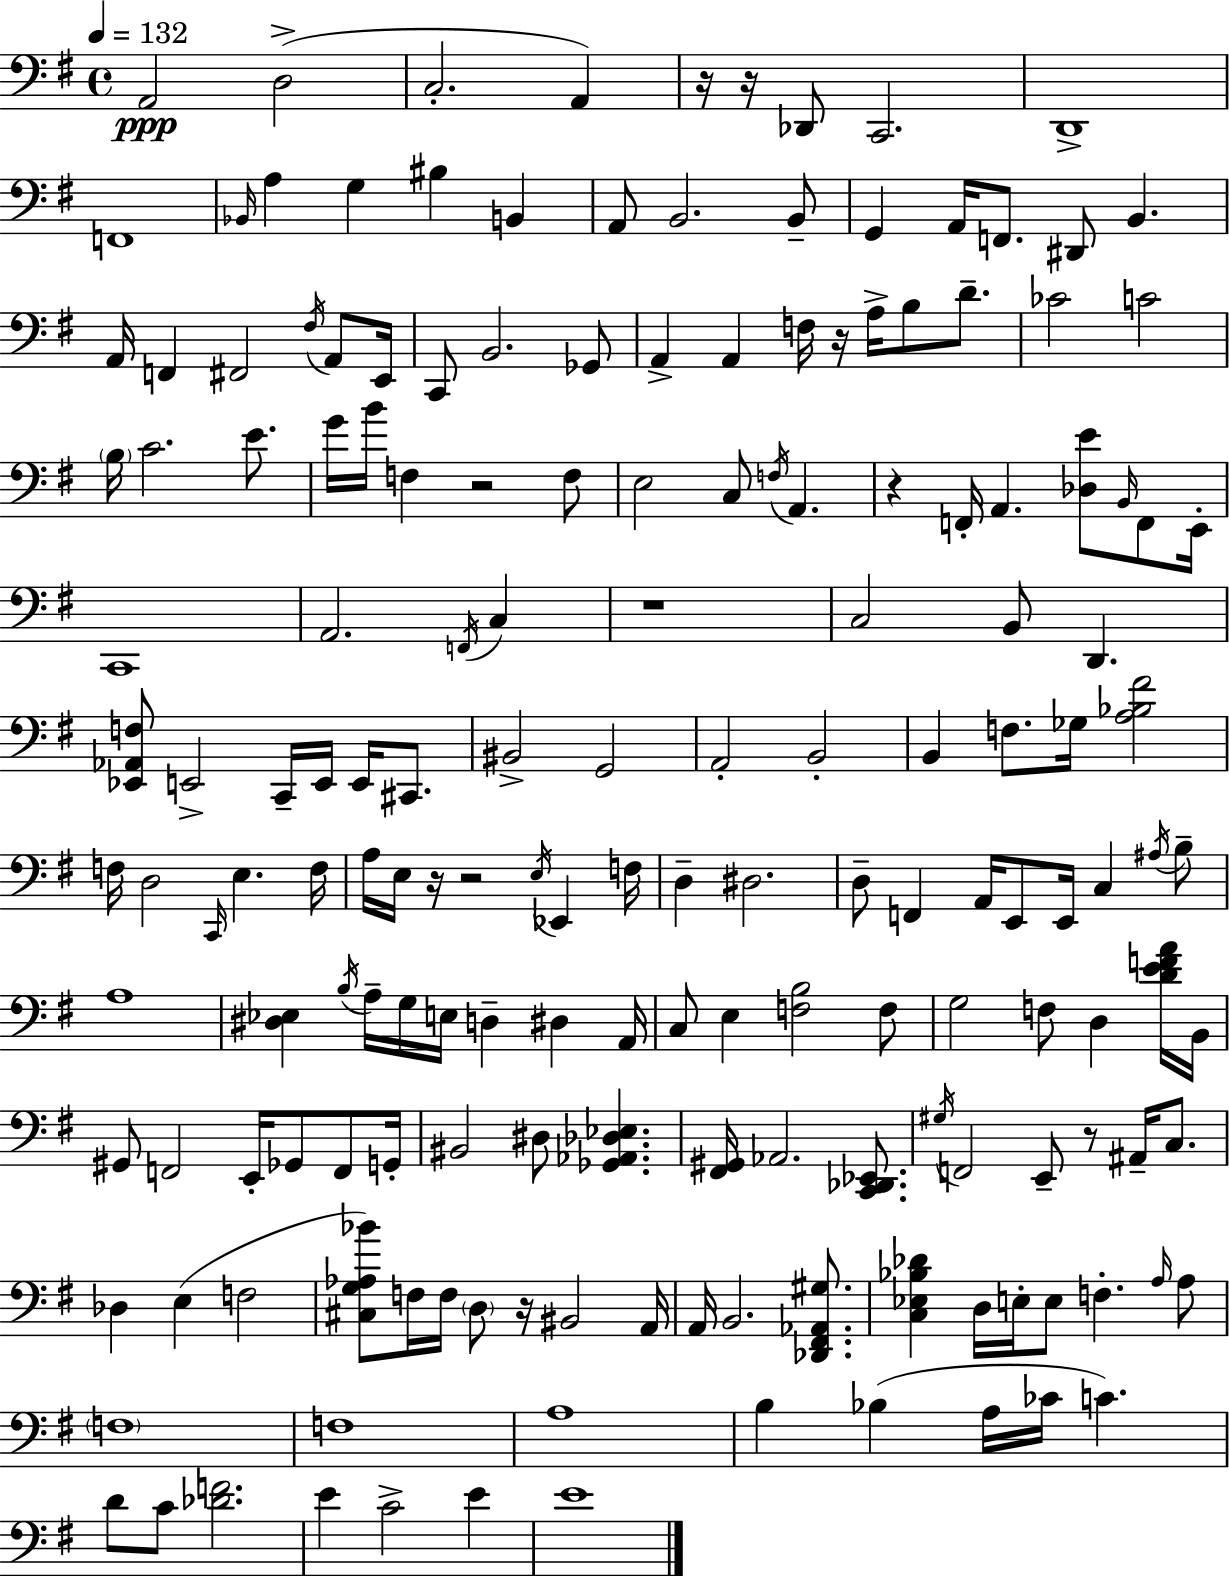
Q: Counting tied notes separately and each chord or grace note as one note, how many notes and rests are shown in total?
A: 175